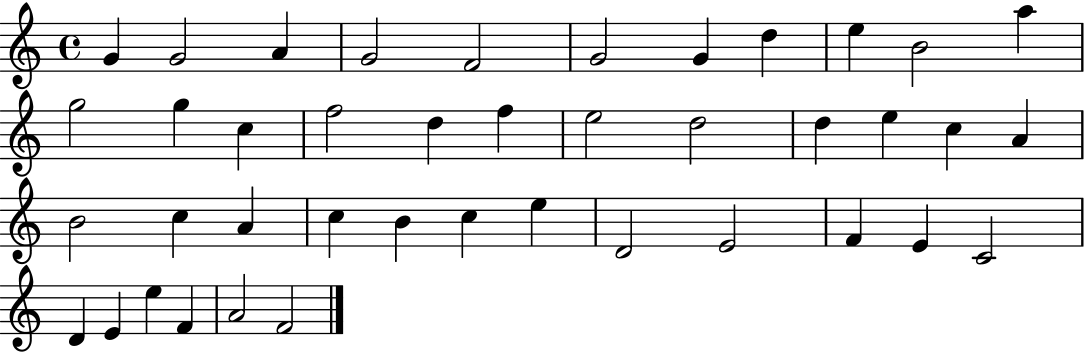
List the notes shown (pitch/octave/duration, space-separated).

G4/q G4/h A4/q G4/h F4/h G4/h G4/q D5/q E5/q B4/h A5/q G5/h G5/q C5/q F5/h D5/q F5/q E5/h D5/h D5/q E5/q C5/q A4/q B4/h C5/q A4/q C5/q B4/q C5/q E5/q D4/h E4/h F4/q E4/q C4/h D4/q E4/q E5/q F4/q A4/h F4/h